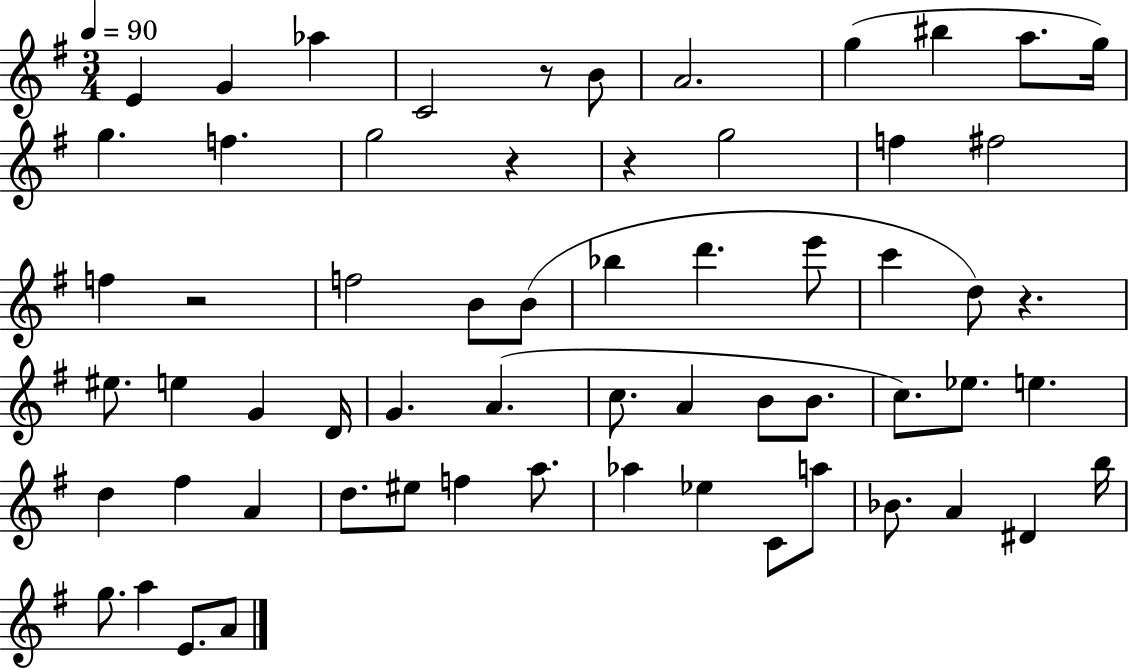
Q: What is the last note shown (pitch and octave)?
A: A4